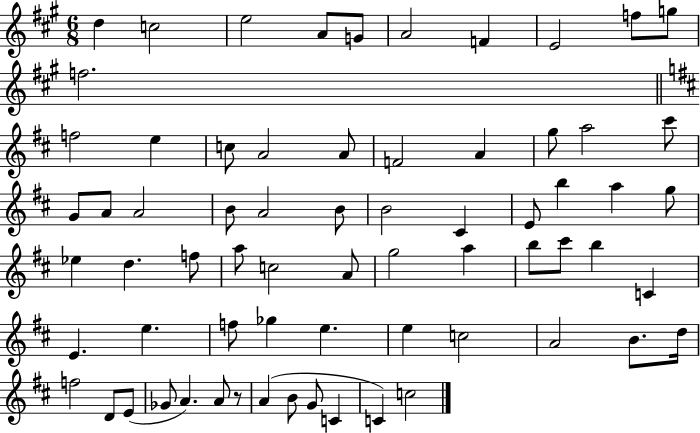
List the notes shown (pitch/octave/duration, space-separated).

D5/q C5/h E5/h A4/e G4/e A4/h F4/q E4/h F5/e G5/e F5/h. F5/h E5/q C5/e A4/h A4/e F4/h A4/q G5/e A5/h C#6/e G4/e A4/e A4/h B4/e A4/h B4/e B4/h C#4/q E4/e B5/q A5/q G5/e Eb5/q D5/q. F5/e A5/e C5/h A4/e G5/h A5/q B5/e C#6/e B5/q C4/q E4/q. E5/q. F5/e Gb5/q E5/q. E5/q C5/h A4/h B4/e. D5/s F5/h D4/e E4/e Gb4/e A4/q. A4/e R/e A4/q B4/e G4/e C4/q C4/q C5/h